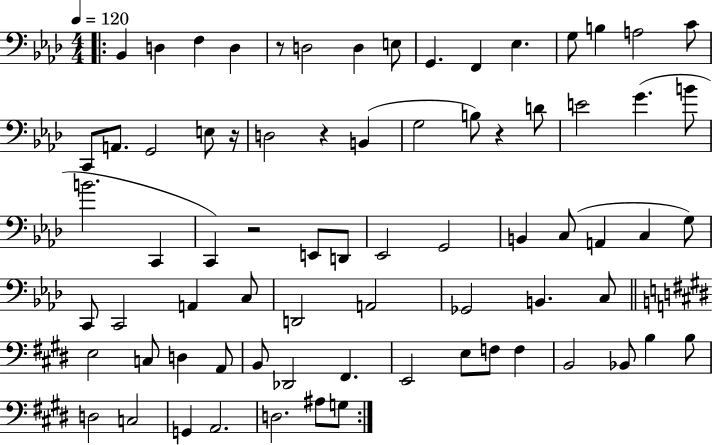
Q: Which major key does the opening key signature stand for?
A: Ab major